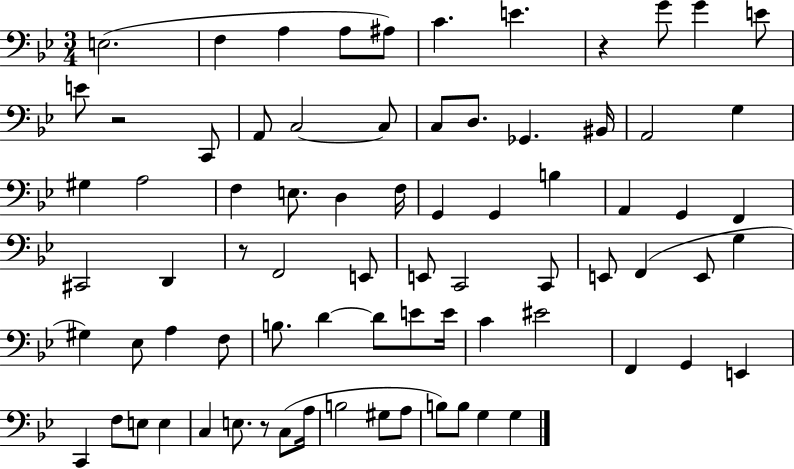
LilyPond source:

{
  \clef bass
  \numericTimeSignature
  \time 3/4
  \key bes \major
  e2.( | f4 a4 a8 ais8) | c'4. e'4. | r4 g'8 g'4 e'8 | \break e'8 r2 c,8 | a,8 c2~ c8 | c8 d8. ges,4. bis,16 | a,2 g4 | \break gis4 a2 | f4 e8. d4 f16 | g,4 g,4 b4 | a,4 g,4 f,4 | \break cis,2 d,4 | r8 f,2 e,8 | e,8 c,2 c,8 | e,8 f,4( e,8 g4 | \break gis4) ees8 a4 f8 | b8. d'4~ d'8 e'8 e'16 | c'4 eis'2 | f,4 g,4 e,4 | \break c,4 f8 e8 e4 | c4 e8. r8 c8( a16 | b2 gis8 a8 | b8) b8 g4 g4 | \break \bar "|."
}